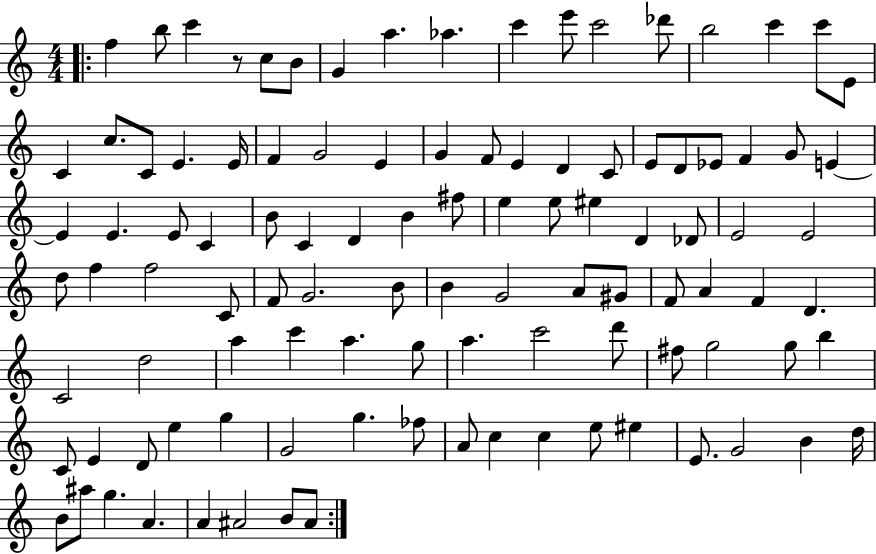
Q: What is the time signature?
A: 4/4